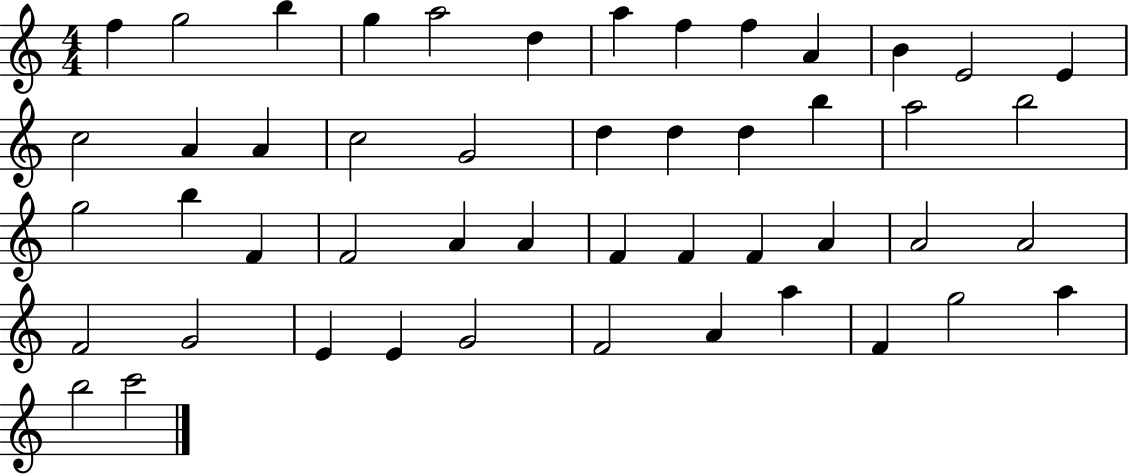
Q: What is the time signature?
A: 4/4